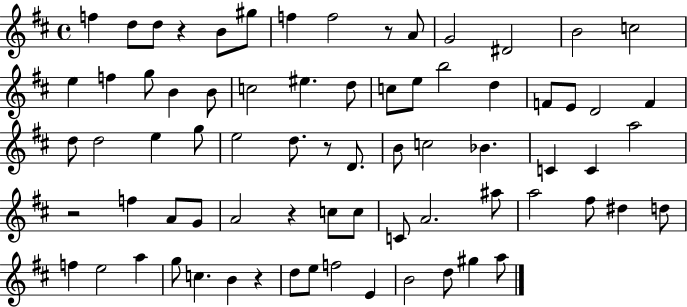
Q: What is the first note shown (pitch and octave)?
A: F5